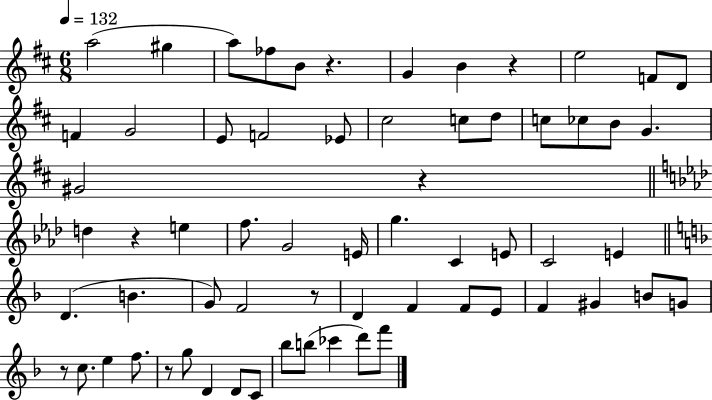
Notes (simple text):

A5/h G#5/q A5/e Fb5/e B4/e R/q. G4/q B4/q R/q E5/h F4/e D4/e F4/q G4/h E4/e F4/h Eb4/e C#5/h C5/e D5/e C5/e Cb5/e B4/e G4/q. G#4/h R/q D5/q R/q E5/q F5/e. G4/h E4/s G5/q. C4/q E4/e C4/h E4/q D4/q. B4/q. G4/e F4/h R/e D4/q F4/q F4/e E4/e F4/q G#4/q B4/e G4/e R/e C5/e. E5/q F5/e. R/e G5/e D4/q D4/e C4/e Bb5/e B5/e Cb6/q D6/e F6/e